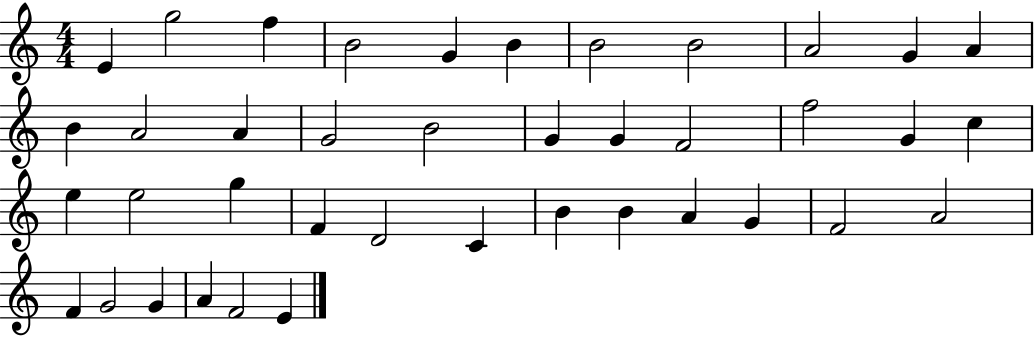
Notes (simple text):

E4/q G5/h F5/q B4/h G4/q B4/q B4/h B4/h A4/h G4/q A4/q B4/q A4/h A4/q G4/h B4/h G4/q G4/q F4/h F5/h G4/q C5/q E5/q E5/h G5/q F4/q D4/h C4/q B4/q B4/q A4/q G4/q F4/h A4/h F4/q G4/h G4/q A4/q F4/h E4/q